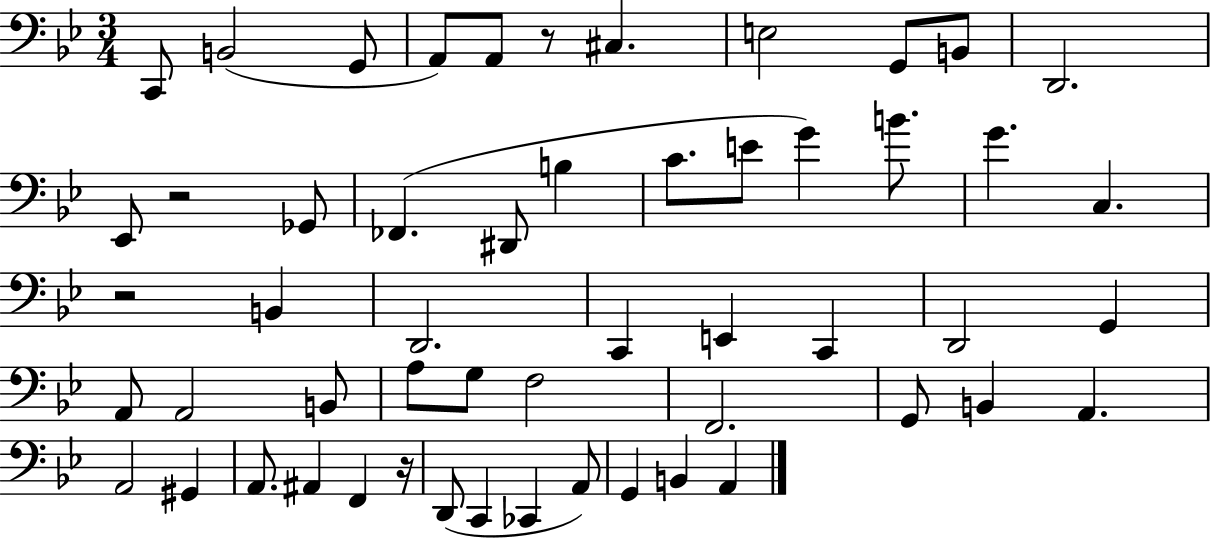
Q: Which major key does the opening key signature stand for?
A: Bb major